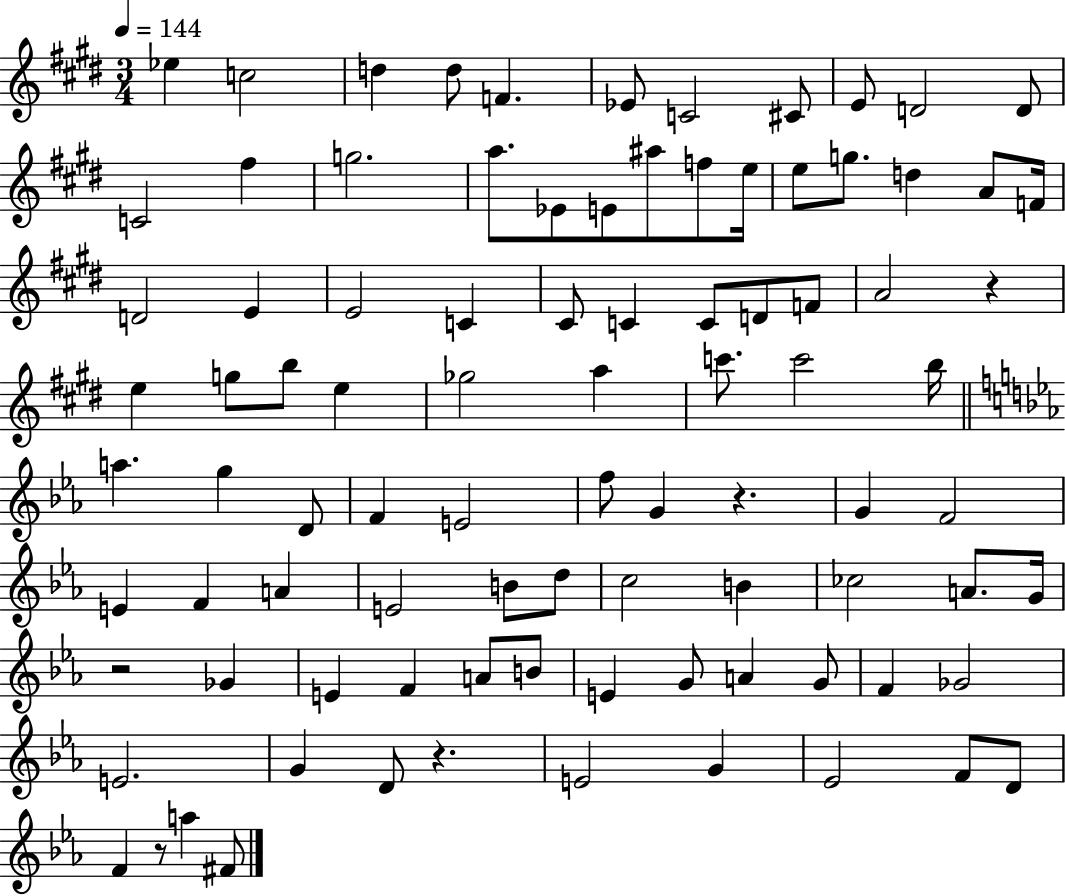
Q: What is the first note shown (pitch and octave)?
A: Eb5